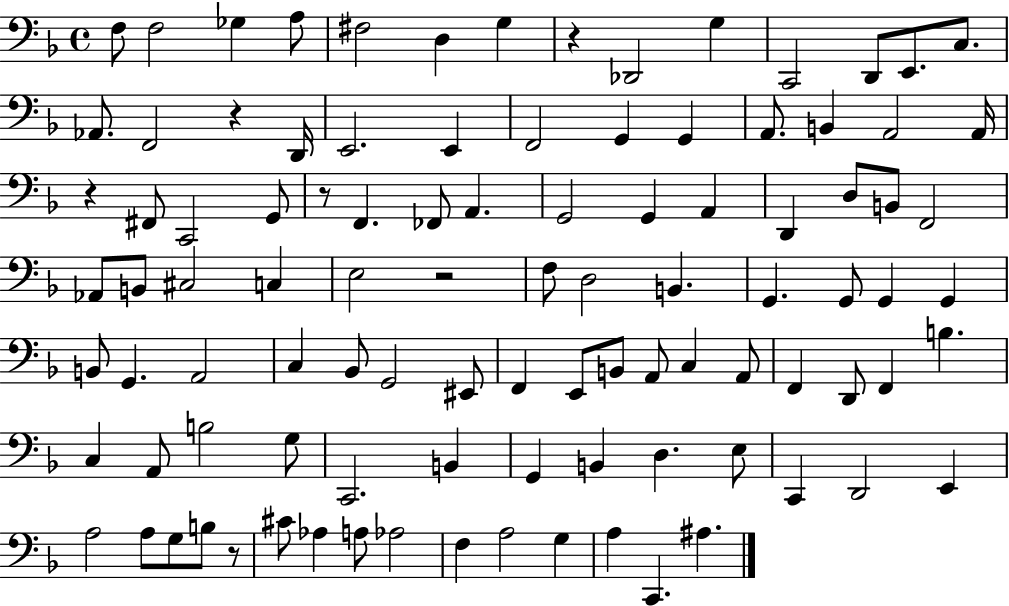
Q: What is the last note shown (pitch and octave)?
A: A#3